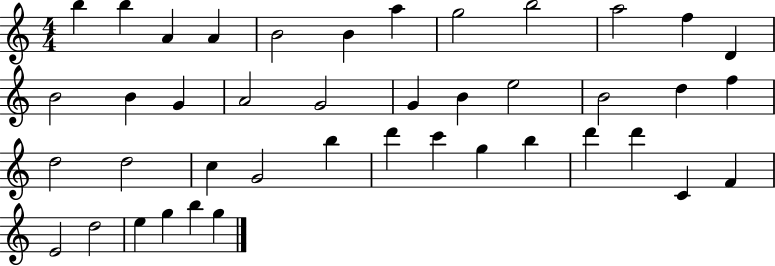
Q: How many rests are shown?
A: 0